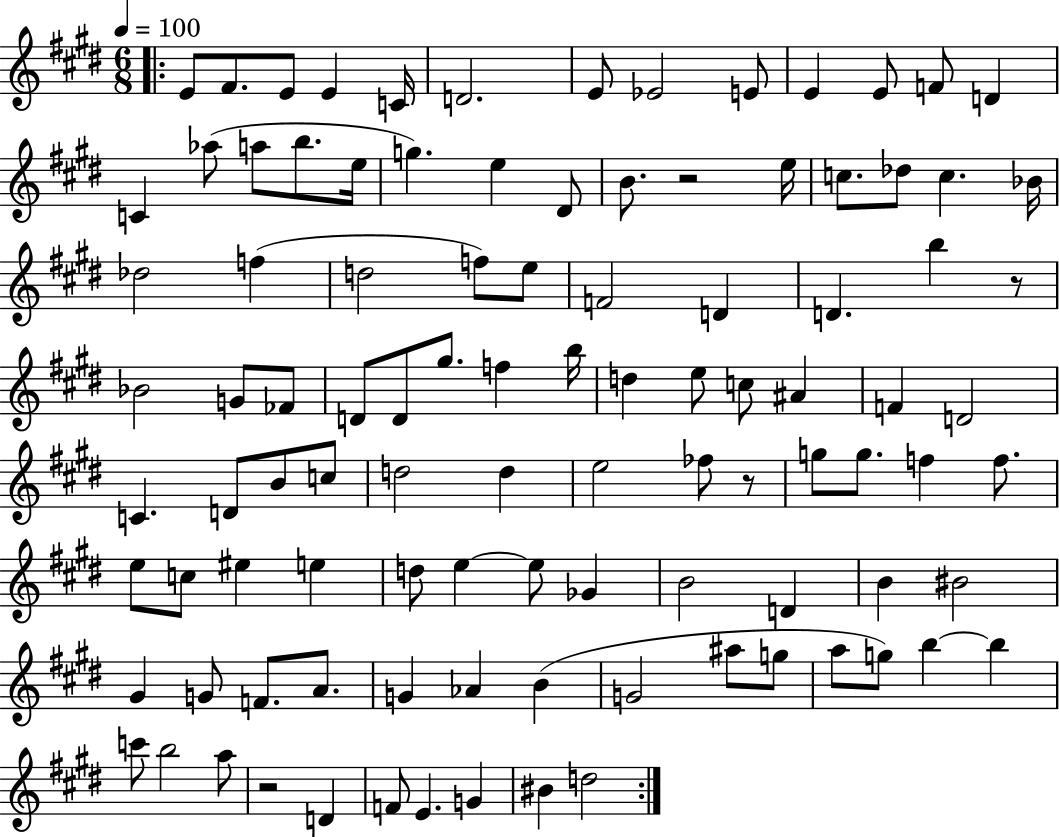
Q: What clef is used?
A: treble